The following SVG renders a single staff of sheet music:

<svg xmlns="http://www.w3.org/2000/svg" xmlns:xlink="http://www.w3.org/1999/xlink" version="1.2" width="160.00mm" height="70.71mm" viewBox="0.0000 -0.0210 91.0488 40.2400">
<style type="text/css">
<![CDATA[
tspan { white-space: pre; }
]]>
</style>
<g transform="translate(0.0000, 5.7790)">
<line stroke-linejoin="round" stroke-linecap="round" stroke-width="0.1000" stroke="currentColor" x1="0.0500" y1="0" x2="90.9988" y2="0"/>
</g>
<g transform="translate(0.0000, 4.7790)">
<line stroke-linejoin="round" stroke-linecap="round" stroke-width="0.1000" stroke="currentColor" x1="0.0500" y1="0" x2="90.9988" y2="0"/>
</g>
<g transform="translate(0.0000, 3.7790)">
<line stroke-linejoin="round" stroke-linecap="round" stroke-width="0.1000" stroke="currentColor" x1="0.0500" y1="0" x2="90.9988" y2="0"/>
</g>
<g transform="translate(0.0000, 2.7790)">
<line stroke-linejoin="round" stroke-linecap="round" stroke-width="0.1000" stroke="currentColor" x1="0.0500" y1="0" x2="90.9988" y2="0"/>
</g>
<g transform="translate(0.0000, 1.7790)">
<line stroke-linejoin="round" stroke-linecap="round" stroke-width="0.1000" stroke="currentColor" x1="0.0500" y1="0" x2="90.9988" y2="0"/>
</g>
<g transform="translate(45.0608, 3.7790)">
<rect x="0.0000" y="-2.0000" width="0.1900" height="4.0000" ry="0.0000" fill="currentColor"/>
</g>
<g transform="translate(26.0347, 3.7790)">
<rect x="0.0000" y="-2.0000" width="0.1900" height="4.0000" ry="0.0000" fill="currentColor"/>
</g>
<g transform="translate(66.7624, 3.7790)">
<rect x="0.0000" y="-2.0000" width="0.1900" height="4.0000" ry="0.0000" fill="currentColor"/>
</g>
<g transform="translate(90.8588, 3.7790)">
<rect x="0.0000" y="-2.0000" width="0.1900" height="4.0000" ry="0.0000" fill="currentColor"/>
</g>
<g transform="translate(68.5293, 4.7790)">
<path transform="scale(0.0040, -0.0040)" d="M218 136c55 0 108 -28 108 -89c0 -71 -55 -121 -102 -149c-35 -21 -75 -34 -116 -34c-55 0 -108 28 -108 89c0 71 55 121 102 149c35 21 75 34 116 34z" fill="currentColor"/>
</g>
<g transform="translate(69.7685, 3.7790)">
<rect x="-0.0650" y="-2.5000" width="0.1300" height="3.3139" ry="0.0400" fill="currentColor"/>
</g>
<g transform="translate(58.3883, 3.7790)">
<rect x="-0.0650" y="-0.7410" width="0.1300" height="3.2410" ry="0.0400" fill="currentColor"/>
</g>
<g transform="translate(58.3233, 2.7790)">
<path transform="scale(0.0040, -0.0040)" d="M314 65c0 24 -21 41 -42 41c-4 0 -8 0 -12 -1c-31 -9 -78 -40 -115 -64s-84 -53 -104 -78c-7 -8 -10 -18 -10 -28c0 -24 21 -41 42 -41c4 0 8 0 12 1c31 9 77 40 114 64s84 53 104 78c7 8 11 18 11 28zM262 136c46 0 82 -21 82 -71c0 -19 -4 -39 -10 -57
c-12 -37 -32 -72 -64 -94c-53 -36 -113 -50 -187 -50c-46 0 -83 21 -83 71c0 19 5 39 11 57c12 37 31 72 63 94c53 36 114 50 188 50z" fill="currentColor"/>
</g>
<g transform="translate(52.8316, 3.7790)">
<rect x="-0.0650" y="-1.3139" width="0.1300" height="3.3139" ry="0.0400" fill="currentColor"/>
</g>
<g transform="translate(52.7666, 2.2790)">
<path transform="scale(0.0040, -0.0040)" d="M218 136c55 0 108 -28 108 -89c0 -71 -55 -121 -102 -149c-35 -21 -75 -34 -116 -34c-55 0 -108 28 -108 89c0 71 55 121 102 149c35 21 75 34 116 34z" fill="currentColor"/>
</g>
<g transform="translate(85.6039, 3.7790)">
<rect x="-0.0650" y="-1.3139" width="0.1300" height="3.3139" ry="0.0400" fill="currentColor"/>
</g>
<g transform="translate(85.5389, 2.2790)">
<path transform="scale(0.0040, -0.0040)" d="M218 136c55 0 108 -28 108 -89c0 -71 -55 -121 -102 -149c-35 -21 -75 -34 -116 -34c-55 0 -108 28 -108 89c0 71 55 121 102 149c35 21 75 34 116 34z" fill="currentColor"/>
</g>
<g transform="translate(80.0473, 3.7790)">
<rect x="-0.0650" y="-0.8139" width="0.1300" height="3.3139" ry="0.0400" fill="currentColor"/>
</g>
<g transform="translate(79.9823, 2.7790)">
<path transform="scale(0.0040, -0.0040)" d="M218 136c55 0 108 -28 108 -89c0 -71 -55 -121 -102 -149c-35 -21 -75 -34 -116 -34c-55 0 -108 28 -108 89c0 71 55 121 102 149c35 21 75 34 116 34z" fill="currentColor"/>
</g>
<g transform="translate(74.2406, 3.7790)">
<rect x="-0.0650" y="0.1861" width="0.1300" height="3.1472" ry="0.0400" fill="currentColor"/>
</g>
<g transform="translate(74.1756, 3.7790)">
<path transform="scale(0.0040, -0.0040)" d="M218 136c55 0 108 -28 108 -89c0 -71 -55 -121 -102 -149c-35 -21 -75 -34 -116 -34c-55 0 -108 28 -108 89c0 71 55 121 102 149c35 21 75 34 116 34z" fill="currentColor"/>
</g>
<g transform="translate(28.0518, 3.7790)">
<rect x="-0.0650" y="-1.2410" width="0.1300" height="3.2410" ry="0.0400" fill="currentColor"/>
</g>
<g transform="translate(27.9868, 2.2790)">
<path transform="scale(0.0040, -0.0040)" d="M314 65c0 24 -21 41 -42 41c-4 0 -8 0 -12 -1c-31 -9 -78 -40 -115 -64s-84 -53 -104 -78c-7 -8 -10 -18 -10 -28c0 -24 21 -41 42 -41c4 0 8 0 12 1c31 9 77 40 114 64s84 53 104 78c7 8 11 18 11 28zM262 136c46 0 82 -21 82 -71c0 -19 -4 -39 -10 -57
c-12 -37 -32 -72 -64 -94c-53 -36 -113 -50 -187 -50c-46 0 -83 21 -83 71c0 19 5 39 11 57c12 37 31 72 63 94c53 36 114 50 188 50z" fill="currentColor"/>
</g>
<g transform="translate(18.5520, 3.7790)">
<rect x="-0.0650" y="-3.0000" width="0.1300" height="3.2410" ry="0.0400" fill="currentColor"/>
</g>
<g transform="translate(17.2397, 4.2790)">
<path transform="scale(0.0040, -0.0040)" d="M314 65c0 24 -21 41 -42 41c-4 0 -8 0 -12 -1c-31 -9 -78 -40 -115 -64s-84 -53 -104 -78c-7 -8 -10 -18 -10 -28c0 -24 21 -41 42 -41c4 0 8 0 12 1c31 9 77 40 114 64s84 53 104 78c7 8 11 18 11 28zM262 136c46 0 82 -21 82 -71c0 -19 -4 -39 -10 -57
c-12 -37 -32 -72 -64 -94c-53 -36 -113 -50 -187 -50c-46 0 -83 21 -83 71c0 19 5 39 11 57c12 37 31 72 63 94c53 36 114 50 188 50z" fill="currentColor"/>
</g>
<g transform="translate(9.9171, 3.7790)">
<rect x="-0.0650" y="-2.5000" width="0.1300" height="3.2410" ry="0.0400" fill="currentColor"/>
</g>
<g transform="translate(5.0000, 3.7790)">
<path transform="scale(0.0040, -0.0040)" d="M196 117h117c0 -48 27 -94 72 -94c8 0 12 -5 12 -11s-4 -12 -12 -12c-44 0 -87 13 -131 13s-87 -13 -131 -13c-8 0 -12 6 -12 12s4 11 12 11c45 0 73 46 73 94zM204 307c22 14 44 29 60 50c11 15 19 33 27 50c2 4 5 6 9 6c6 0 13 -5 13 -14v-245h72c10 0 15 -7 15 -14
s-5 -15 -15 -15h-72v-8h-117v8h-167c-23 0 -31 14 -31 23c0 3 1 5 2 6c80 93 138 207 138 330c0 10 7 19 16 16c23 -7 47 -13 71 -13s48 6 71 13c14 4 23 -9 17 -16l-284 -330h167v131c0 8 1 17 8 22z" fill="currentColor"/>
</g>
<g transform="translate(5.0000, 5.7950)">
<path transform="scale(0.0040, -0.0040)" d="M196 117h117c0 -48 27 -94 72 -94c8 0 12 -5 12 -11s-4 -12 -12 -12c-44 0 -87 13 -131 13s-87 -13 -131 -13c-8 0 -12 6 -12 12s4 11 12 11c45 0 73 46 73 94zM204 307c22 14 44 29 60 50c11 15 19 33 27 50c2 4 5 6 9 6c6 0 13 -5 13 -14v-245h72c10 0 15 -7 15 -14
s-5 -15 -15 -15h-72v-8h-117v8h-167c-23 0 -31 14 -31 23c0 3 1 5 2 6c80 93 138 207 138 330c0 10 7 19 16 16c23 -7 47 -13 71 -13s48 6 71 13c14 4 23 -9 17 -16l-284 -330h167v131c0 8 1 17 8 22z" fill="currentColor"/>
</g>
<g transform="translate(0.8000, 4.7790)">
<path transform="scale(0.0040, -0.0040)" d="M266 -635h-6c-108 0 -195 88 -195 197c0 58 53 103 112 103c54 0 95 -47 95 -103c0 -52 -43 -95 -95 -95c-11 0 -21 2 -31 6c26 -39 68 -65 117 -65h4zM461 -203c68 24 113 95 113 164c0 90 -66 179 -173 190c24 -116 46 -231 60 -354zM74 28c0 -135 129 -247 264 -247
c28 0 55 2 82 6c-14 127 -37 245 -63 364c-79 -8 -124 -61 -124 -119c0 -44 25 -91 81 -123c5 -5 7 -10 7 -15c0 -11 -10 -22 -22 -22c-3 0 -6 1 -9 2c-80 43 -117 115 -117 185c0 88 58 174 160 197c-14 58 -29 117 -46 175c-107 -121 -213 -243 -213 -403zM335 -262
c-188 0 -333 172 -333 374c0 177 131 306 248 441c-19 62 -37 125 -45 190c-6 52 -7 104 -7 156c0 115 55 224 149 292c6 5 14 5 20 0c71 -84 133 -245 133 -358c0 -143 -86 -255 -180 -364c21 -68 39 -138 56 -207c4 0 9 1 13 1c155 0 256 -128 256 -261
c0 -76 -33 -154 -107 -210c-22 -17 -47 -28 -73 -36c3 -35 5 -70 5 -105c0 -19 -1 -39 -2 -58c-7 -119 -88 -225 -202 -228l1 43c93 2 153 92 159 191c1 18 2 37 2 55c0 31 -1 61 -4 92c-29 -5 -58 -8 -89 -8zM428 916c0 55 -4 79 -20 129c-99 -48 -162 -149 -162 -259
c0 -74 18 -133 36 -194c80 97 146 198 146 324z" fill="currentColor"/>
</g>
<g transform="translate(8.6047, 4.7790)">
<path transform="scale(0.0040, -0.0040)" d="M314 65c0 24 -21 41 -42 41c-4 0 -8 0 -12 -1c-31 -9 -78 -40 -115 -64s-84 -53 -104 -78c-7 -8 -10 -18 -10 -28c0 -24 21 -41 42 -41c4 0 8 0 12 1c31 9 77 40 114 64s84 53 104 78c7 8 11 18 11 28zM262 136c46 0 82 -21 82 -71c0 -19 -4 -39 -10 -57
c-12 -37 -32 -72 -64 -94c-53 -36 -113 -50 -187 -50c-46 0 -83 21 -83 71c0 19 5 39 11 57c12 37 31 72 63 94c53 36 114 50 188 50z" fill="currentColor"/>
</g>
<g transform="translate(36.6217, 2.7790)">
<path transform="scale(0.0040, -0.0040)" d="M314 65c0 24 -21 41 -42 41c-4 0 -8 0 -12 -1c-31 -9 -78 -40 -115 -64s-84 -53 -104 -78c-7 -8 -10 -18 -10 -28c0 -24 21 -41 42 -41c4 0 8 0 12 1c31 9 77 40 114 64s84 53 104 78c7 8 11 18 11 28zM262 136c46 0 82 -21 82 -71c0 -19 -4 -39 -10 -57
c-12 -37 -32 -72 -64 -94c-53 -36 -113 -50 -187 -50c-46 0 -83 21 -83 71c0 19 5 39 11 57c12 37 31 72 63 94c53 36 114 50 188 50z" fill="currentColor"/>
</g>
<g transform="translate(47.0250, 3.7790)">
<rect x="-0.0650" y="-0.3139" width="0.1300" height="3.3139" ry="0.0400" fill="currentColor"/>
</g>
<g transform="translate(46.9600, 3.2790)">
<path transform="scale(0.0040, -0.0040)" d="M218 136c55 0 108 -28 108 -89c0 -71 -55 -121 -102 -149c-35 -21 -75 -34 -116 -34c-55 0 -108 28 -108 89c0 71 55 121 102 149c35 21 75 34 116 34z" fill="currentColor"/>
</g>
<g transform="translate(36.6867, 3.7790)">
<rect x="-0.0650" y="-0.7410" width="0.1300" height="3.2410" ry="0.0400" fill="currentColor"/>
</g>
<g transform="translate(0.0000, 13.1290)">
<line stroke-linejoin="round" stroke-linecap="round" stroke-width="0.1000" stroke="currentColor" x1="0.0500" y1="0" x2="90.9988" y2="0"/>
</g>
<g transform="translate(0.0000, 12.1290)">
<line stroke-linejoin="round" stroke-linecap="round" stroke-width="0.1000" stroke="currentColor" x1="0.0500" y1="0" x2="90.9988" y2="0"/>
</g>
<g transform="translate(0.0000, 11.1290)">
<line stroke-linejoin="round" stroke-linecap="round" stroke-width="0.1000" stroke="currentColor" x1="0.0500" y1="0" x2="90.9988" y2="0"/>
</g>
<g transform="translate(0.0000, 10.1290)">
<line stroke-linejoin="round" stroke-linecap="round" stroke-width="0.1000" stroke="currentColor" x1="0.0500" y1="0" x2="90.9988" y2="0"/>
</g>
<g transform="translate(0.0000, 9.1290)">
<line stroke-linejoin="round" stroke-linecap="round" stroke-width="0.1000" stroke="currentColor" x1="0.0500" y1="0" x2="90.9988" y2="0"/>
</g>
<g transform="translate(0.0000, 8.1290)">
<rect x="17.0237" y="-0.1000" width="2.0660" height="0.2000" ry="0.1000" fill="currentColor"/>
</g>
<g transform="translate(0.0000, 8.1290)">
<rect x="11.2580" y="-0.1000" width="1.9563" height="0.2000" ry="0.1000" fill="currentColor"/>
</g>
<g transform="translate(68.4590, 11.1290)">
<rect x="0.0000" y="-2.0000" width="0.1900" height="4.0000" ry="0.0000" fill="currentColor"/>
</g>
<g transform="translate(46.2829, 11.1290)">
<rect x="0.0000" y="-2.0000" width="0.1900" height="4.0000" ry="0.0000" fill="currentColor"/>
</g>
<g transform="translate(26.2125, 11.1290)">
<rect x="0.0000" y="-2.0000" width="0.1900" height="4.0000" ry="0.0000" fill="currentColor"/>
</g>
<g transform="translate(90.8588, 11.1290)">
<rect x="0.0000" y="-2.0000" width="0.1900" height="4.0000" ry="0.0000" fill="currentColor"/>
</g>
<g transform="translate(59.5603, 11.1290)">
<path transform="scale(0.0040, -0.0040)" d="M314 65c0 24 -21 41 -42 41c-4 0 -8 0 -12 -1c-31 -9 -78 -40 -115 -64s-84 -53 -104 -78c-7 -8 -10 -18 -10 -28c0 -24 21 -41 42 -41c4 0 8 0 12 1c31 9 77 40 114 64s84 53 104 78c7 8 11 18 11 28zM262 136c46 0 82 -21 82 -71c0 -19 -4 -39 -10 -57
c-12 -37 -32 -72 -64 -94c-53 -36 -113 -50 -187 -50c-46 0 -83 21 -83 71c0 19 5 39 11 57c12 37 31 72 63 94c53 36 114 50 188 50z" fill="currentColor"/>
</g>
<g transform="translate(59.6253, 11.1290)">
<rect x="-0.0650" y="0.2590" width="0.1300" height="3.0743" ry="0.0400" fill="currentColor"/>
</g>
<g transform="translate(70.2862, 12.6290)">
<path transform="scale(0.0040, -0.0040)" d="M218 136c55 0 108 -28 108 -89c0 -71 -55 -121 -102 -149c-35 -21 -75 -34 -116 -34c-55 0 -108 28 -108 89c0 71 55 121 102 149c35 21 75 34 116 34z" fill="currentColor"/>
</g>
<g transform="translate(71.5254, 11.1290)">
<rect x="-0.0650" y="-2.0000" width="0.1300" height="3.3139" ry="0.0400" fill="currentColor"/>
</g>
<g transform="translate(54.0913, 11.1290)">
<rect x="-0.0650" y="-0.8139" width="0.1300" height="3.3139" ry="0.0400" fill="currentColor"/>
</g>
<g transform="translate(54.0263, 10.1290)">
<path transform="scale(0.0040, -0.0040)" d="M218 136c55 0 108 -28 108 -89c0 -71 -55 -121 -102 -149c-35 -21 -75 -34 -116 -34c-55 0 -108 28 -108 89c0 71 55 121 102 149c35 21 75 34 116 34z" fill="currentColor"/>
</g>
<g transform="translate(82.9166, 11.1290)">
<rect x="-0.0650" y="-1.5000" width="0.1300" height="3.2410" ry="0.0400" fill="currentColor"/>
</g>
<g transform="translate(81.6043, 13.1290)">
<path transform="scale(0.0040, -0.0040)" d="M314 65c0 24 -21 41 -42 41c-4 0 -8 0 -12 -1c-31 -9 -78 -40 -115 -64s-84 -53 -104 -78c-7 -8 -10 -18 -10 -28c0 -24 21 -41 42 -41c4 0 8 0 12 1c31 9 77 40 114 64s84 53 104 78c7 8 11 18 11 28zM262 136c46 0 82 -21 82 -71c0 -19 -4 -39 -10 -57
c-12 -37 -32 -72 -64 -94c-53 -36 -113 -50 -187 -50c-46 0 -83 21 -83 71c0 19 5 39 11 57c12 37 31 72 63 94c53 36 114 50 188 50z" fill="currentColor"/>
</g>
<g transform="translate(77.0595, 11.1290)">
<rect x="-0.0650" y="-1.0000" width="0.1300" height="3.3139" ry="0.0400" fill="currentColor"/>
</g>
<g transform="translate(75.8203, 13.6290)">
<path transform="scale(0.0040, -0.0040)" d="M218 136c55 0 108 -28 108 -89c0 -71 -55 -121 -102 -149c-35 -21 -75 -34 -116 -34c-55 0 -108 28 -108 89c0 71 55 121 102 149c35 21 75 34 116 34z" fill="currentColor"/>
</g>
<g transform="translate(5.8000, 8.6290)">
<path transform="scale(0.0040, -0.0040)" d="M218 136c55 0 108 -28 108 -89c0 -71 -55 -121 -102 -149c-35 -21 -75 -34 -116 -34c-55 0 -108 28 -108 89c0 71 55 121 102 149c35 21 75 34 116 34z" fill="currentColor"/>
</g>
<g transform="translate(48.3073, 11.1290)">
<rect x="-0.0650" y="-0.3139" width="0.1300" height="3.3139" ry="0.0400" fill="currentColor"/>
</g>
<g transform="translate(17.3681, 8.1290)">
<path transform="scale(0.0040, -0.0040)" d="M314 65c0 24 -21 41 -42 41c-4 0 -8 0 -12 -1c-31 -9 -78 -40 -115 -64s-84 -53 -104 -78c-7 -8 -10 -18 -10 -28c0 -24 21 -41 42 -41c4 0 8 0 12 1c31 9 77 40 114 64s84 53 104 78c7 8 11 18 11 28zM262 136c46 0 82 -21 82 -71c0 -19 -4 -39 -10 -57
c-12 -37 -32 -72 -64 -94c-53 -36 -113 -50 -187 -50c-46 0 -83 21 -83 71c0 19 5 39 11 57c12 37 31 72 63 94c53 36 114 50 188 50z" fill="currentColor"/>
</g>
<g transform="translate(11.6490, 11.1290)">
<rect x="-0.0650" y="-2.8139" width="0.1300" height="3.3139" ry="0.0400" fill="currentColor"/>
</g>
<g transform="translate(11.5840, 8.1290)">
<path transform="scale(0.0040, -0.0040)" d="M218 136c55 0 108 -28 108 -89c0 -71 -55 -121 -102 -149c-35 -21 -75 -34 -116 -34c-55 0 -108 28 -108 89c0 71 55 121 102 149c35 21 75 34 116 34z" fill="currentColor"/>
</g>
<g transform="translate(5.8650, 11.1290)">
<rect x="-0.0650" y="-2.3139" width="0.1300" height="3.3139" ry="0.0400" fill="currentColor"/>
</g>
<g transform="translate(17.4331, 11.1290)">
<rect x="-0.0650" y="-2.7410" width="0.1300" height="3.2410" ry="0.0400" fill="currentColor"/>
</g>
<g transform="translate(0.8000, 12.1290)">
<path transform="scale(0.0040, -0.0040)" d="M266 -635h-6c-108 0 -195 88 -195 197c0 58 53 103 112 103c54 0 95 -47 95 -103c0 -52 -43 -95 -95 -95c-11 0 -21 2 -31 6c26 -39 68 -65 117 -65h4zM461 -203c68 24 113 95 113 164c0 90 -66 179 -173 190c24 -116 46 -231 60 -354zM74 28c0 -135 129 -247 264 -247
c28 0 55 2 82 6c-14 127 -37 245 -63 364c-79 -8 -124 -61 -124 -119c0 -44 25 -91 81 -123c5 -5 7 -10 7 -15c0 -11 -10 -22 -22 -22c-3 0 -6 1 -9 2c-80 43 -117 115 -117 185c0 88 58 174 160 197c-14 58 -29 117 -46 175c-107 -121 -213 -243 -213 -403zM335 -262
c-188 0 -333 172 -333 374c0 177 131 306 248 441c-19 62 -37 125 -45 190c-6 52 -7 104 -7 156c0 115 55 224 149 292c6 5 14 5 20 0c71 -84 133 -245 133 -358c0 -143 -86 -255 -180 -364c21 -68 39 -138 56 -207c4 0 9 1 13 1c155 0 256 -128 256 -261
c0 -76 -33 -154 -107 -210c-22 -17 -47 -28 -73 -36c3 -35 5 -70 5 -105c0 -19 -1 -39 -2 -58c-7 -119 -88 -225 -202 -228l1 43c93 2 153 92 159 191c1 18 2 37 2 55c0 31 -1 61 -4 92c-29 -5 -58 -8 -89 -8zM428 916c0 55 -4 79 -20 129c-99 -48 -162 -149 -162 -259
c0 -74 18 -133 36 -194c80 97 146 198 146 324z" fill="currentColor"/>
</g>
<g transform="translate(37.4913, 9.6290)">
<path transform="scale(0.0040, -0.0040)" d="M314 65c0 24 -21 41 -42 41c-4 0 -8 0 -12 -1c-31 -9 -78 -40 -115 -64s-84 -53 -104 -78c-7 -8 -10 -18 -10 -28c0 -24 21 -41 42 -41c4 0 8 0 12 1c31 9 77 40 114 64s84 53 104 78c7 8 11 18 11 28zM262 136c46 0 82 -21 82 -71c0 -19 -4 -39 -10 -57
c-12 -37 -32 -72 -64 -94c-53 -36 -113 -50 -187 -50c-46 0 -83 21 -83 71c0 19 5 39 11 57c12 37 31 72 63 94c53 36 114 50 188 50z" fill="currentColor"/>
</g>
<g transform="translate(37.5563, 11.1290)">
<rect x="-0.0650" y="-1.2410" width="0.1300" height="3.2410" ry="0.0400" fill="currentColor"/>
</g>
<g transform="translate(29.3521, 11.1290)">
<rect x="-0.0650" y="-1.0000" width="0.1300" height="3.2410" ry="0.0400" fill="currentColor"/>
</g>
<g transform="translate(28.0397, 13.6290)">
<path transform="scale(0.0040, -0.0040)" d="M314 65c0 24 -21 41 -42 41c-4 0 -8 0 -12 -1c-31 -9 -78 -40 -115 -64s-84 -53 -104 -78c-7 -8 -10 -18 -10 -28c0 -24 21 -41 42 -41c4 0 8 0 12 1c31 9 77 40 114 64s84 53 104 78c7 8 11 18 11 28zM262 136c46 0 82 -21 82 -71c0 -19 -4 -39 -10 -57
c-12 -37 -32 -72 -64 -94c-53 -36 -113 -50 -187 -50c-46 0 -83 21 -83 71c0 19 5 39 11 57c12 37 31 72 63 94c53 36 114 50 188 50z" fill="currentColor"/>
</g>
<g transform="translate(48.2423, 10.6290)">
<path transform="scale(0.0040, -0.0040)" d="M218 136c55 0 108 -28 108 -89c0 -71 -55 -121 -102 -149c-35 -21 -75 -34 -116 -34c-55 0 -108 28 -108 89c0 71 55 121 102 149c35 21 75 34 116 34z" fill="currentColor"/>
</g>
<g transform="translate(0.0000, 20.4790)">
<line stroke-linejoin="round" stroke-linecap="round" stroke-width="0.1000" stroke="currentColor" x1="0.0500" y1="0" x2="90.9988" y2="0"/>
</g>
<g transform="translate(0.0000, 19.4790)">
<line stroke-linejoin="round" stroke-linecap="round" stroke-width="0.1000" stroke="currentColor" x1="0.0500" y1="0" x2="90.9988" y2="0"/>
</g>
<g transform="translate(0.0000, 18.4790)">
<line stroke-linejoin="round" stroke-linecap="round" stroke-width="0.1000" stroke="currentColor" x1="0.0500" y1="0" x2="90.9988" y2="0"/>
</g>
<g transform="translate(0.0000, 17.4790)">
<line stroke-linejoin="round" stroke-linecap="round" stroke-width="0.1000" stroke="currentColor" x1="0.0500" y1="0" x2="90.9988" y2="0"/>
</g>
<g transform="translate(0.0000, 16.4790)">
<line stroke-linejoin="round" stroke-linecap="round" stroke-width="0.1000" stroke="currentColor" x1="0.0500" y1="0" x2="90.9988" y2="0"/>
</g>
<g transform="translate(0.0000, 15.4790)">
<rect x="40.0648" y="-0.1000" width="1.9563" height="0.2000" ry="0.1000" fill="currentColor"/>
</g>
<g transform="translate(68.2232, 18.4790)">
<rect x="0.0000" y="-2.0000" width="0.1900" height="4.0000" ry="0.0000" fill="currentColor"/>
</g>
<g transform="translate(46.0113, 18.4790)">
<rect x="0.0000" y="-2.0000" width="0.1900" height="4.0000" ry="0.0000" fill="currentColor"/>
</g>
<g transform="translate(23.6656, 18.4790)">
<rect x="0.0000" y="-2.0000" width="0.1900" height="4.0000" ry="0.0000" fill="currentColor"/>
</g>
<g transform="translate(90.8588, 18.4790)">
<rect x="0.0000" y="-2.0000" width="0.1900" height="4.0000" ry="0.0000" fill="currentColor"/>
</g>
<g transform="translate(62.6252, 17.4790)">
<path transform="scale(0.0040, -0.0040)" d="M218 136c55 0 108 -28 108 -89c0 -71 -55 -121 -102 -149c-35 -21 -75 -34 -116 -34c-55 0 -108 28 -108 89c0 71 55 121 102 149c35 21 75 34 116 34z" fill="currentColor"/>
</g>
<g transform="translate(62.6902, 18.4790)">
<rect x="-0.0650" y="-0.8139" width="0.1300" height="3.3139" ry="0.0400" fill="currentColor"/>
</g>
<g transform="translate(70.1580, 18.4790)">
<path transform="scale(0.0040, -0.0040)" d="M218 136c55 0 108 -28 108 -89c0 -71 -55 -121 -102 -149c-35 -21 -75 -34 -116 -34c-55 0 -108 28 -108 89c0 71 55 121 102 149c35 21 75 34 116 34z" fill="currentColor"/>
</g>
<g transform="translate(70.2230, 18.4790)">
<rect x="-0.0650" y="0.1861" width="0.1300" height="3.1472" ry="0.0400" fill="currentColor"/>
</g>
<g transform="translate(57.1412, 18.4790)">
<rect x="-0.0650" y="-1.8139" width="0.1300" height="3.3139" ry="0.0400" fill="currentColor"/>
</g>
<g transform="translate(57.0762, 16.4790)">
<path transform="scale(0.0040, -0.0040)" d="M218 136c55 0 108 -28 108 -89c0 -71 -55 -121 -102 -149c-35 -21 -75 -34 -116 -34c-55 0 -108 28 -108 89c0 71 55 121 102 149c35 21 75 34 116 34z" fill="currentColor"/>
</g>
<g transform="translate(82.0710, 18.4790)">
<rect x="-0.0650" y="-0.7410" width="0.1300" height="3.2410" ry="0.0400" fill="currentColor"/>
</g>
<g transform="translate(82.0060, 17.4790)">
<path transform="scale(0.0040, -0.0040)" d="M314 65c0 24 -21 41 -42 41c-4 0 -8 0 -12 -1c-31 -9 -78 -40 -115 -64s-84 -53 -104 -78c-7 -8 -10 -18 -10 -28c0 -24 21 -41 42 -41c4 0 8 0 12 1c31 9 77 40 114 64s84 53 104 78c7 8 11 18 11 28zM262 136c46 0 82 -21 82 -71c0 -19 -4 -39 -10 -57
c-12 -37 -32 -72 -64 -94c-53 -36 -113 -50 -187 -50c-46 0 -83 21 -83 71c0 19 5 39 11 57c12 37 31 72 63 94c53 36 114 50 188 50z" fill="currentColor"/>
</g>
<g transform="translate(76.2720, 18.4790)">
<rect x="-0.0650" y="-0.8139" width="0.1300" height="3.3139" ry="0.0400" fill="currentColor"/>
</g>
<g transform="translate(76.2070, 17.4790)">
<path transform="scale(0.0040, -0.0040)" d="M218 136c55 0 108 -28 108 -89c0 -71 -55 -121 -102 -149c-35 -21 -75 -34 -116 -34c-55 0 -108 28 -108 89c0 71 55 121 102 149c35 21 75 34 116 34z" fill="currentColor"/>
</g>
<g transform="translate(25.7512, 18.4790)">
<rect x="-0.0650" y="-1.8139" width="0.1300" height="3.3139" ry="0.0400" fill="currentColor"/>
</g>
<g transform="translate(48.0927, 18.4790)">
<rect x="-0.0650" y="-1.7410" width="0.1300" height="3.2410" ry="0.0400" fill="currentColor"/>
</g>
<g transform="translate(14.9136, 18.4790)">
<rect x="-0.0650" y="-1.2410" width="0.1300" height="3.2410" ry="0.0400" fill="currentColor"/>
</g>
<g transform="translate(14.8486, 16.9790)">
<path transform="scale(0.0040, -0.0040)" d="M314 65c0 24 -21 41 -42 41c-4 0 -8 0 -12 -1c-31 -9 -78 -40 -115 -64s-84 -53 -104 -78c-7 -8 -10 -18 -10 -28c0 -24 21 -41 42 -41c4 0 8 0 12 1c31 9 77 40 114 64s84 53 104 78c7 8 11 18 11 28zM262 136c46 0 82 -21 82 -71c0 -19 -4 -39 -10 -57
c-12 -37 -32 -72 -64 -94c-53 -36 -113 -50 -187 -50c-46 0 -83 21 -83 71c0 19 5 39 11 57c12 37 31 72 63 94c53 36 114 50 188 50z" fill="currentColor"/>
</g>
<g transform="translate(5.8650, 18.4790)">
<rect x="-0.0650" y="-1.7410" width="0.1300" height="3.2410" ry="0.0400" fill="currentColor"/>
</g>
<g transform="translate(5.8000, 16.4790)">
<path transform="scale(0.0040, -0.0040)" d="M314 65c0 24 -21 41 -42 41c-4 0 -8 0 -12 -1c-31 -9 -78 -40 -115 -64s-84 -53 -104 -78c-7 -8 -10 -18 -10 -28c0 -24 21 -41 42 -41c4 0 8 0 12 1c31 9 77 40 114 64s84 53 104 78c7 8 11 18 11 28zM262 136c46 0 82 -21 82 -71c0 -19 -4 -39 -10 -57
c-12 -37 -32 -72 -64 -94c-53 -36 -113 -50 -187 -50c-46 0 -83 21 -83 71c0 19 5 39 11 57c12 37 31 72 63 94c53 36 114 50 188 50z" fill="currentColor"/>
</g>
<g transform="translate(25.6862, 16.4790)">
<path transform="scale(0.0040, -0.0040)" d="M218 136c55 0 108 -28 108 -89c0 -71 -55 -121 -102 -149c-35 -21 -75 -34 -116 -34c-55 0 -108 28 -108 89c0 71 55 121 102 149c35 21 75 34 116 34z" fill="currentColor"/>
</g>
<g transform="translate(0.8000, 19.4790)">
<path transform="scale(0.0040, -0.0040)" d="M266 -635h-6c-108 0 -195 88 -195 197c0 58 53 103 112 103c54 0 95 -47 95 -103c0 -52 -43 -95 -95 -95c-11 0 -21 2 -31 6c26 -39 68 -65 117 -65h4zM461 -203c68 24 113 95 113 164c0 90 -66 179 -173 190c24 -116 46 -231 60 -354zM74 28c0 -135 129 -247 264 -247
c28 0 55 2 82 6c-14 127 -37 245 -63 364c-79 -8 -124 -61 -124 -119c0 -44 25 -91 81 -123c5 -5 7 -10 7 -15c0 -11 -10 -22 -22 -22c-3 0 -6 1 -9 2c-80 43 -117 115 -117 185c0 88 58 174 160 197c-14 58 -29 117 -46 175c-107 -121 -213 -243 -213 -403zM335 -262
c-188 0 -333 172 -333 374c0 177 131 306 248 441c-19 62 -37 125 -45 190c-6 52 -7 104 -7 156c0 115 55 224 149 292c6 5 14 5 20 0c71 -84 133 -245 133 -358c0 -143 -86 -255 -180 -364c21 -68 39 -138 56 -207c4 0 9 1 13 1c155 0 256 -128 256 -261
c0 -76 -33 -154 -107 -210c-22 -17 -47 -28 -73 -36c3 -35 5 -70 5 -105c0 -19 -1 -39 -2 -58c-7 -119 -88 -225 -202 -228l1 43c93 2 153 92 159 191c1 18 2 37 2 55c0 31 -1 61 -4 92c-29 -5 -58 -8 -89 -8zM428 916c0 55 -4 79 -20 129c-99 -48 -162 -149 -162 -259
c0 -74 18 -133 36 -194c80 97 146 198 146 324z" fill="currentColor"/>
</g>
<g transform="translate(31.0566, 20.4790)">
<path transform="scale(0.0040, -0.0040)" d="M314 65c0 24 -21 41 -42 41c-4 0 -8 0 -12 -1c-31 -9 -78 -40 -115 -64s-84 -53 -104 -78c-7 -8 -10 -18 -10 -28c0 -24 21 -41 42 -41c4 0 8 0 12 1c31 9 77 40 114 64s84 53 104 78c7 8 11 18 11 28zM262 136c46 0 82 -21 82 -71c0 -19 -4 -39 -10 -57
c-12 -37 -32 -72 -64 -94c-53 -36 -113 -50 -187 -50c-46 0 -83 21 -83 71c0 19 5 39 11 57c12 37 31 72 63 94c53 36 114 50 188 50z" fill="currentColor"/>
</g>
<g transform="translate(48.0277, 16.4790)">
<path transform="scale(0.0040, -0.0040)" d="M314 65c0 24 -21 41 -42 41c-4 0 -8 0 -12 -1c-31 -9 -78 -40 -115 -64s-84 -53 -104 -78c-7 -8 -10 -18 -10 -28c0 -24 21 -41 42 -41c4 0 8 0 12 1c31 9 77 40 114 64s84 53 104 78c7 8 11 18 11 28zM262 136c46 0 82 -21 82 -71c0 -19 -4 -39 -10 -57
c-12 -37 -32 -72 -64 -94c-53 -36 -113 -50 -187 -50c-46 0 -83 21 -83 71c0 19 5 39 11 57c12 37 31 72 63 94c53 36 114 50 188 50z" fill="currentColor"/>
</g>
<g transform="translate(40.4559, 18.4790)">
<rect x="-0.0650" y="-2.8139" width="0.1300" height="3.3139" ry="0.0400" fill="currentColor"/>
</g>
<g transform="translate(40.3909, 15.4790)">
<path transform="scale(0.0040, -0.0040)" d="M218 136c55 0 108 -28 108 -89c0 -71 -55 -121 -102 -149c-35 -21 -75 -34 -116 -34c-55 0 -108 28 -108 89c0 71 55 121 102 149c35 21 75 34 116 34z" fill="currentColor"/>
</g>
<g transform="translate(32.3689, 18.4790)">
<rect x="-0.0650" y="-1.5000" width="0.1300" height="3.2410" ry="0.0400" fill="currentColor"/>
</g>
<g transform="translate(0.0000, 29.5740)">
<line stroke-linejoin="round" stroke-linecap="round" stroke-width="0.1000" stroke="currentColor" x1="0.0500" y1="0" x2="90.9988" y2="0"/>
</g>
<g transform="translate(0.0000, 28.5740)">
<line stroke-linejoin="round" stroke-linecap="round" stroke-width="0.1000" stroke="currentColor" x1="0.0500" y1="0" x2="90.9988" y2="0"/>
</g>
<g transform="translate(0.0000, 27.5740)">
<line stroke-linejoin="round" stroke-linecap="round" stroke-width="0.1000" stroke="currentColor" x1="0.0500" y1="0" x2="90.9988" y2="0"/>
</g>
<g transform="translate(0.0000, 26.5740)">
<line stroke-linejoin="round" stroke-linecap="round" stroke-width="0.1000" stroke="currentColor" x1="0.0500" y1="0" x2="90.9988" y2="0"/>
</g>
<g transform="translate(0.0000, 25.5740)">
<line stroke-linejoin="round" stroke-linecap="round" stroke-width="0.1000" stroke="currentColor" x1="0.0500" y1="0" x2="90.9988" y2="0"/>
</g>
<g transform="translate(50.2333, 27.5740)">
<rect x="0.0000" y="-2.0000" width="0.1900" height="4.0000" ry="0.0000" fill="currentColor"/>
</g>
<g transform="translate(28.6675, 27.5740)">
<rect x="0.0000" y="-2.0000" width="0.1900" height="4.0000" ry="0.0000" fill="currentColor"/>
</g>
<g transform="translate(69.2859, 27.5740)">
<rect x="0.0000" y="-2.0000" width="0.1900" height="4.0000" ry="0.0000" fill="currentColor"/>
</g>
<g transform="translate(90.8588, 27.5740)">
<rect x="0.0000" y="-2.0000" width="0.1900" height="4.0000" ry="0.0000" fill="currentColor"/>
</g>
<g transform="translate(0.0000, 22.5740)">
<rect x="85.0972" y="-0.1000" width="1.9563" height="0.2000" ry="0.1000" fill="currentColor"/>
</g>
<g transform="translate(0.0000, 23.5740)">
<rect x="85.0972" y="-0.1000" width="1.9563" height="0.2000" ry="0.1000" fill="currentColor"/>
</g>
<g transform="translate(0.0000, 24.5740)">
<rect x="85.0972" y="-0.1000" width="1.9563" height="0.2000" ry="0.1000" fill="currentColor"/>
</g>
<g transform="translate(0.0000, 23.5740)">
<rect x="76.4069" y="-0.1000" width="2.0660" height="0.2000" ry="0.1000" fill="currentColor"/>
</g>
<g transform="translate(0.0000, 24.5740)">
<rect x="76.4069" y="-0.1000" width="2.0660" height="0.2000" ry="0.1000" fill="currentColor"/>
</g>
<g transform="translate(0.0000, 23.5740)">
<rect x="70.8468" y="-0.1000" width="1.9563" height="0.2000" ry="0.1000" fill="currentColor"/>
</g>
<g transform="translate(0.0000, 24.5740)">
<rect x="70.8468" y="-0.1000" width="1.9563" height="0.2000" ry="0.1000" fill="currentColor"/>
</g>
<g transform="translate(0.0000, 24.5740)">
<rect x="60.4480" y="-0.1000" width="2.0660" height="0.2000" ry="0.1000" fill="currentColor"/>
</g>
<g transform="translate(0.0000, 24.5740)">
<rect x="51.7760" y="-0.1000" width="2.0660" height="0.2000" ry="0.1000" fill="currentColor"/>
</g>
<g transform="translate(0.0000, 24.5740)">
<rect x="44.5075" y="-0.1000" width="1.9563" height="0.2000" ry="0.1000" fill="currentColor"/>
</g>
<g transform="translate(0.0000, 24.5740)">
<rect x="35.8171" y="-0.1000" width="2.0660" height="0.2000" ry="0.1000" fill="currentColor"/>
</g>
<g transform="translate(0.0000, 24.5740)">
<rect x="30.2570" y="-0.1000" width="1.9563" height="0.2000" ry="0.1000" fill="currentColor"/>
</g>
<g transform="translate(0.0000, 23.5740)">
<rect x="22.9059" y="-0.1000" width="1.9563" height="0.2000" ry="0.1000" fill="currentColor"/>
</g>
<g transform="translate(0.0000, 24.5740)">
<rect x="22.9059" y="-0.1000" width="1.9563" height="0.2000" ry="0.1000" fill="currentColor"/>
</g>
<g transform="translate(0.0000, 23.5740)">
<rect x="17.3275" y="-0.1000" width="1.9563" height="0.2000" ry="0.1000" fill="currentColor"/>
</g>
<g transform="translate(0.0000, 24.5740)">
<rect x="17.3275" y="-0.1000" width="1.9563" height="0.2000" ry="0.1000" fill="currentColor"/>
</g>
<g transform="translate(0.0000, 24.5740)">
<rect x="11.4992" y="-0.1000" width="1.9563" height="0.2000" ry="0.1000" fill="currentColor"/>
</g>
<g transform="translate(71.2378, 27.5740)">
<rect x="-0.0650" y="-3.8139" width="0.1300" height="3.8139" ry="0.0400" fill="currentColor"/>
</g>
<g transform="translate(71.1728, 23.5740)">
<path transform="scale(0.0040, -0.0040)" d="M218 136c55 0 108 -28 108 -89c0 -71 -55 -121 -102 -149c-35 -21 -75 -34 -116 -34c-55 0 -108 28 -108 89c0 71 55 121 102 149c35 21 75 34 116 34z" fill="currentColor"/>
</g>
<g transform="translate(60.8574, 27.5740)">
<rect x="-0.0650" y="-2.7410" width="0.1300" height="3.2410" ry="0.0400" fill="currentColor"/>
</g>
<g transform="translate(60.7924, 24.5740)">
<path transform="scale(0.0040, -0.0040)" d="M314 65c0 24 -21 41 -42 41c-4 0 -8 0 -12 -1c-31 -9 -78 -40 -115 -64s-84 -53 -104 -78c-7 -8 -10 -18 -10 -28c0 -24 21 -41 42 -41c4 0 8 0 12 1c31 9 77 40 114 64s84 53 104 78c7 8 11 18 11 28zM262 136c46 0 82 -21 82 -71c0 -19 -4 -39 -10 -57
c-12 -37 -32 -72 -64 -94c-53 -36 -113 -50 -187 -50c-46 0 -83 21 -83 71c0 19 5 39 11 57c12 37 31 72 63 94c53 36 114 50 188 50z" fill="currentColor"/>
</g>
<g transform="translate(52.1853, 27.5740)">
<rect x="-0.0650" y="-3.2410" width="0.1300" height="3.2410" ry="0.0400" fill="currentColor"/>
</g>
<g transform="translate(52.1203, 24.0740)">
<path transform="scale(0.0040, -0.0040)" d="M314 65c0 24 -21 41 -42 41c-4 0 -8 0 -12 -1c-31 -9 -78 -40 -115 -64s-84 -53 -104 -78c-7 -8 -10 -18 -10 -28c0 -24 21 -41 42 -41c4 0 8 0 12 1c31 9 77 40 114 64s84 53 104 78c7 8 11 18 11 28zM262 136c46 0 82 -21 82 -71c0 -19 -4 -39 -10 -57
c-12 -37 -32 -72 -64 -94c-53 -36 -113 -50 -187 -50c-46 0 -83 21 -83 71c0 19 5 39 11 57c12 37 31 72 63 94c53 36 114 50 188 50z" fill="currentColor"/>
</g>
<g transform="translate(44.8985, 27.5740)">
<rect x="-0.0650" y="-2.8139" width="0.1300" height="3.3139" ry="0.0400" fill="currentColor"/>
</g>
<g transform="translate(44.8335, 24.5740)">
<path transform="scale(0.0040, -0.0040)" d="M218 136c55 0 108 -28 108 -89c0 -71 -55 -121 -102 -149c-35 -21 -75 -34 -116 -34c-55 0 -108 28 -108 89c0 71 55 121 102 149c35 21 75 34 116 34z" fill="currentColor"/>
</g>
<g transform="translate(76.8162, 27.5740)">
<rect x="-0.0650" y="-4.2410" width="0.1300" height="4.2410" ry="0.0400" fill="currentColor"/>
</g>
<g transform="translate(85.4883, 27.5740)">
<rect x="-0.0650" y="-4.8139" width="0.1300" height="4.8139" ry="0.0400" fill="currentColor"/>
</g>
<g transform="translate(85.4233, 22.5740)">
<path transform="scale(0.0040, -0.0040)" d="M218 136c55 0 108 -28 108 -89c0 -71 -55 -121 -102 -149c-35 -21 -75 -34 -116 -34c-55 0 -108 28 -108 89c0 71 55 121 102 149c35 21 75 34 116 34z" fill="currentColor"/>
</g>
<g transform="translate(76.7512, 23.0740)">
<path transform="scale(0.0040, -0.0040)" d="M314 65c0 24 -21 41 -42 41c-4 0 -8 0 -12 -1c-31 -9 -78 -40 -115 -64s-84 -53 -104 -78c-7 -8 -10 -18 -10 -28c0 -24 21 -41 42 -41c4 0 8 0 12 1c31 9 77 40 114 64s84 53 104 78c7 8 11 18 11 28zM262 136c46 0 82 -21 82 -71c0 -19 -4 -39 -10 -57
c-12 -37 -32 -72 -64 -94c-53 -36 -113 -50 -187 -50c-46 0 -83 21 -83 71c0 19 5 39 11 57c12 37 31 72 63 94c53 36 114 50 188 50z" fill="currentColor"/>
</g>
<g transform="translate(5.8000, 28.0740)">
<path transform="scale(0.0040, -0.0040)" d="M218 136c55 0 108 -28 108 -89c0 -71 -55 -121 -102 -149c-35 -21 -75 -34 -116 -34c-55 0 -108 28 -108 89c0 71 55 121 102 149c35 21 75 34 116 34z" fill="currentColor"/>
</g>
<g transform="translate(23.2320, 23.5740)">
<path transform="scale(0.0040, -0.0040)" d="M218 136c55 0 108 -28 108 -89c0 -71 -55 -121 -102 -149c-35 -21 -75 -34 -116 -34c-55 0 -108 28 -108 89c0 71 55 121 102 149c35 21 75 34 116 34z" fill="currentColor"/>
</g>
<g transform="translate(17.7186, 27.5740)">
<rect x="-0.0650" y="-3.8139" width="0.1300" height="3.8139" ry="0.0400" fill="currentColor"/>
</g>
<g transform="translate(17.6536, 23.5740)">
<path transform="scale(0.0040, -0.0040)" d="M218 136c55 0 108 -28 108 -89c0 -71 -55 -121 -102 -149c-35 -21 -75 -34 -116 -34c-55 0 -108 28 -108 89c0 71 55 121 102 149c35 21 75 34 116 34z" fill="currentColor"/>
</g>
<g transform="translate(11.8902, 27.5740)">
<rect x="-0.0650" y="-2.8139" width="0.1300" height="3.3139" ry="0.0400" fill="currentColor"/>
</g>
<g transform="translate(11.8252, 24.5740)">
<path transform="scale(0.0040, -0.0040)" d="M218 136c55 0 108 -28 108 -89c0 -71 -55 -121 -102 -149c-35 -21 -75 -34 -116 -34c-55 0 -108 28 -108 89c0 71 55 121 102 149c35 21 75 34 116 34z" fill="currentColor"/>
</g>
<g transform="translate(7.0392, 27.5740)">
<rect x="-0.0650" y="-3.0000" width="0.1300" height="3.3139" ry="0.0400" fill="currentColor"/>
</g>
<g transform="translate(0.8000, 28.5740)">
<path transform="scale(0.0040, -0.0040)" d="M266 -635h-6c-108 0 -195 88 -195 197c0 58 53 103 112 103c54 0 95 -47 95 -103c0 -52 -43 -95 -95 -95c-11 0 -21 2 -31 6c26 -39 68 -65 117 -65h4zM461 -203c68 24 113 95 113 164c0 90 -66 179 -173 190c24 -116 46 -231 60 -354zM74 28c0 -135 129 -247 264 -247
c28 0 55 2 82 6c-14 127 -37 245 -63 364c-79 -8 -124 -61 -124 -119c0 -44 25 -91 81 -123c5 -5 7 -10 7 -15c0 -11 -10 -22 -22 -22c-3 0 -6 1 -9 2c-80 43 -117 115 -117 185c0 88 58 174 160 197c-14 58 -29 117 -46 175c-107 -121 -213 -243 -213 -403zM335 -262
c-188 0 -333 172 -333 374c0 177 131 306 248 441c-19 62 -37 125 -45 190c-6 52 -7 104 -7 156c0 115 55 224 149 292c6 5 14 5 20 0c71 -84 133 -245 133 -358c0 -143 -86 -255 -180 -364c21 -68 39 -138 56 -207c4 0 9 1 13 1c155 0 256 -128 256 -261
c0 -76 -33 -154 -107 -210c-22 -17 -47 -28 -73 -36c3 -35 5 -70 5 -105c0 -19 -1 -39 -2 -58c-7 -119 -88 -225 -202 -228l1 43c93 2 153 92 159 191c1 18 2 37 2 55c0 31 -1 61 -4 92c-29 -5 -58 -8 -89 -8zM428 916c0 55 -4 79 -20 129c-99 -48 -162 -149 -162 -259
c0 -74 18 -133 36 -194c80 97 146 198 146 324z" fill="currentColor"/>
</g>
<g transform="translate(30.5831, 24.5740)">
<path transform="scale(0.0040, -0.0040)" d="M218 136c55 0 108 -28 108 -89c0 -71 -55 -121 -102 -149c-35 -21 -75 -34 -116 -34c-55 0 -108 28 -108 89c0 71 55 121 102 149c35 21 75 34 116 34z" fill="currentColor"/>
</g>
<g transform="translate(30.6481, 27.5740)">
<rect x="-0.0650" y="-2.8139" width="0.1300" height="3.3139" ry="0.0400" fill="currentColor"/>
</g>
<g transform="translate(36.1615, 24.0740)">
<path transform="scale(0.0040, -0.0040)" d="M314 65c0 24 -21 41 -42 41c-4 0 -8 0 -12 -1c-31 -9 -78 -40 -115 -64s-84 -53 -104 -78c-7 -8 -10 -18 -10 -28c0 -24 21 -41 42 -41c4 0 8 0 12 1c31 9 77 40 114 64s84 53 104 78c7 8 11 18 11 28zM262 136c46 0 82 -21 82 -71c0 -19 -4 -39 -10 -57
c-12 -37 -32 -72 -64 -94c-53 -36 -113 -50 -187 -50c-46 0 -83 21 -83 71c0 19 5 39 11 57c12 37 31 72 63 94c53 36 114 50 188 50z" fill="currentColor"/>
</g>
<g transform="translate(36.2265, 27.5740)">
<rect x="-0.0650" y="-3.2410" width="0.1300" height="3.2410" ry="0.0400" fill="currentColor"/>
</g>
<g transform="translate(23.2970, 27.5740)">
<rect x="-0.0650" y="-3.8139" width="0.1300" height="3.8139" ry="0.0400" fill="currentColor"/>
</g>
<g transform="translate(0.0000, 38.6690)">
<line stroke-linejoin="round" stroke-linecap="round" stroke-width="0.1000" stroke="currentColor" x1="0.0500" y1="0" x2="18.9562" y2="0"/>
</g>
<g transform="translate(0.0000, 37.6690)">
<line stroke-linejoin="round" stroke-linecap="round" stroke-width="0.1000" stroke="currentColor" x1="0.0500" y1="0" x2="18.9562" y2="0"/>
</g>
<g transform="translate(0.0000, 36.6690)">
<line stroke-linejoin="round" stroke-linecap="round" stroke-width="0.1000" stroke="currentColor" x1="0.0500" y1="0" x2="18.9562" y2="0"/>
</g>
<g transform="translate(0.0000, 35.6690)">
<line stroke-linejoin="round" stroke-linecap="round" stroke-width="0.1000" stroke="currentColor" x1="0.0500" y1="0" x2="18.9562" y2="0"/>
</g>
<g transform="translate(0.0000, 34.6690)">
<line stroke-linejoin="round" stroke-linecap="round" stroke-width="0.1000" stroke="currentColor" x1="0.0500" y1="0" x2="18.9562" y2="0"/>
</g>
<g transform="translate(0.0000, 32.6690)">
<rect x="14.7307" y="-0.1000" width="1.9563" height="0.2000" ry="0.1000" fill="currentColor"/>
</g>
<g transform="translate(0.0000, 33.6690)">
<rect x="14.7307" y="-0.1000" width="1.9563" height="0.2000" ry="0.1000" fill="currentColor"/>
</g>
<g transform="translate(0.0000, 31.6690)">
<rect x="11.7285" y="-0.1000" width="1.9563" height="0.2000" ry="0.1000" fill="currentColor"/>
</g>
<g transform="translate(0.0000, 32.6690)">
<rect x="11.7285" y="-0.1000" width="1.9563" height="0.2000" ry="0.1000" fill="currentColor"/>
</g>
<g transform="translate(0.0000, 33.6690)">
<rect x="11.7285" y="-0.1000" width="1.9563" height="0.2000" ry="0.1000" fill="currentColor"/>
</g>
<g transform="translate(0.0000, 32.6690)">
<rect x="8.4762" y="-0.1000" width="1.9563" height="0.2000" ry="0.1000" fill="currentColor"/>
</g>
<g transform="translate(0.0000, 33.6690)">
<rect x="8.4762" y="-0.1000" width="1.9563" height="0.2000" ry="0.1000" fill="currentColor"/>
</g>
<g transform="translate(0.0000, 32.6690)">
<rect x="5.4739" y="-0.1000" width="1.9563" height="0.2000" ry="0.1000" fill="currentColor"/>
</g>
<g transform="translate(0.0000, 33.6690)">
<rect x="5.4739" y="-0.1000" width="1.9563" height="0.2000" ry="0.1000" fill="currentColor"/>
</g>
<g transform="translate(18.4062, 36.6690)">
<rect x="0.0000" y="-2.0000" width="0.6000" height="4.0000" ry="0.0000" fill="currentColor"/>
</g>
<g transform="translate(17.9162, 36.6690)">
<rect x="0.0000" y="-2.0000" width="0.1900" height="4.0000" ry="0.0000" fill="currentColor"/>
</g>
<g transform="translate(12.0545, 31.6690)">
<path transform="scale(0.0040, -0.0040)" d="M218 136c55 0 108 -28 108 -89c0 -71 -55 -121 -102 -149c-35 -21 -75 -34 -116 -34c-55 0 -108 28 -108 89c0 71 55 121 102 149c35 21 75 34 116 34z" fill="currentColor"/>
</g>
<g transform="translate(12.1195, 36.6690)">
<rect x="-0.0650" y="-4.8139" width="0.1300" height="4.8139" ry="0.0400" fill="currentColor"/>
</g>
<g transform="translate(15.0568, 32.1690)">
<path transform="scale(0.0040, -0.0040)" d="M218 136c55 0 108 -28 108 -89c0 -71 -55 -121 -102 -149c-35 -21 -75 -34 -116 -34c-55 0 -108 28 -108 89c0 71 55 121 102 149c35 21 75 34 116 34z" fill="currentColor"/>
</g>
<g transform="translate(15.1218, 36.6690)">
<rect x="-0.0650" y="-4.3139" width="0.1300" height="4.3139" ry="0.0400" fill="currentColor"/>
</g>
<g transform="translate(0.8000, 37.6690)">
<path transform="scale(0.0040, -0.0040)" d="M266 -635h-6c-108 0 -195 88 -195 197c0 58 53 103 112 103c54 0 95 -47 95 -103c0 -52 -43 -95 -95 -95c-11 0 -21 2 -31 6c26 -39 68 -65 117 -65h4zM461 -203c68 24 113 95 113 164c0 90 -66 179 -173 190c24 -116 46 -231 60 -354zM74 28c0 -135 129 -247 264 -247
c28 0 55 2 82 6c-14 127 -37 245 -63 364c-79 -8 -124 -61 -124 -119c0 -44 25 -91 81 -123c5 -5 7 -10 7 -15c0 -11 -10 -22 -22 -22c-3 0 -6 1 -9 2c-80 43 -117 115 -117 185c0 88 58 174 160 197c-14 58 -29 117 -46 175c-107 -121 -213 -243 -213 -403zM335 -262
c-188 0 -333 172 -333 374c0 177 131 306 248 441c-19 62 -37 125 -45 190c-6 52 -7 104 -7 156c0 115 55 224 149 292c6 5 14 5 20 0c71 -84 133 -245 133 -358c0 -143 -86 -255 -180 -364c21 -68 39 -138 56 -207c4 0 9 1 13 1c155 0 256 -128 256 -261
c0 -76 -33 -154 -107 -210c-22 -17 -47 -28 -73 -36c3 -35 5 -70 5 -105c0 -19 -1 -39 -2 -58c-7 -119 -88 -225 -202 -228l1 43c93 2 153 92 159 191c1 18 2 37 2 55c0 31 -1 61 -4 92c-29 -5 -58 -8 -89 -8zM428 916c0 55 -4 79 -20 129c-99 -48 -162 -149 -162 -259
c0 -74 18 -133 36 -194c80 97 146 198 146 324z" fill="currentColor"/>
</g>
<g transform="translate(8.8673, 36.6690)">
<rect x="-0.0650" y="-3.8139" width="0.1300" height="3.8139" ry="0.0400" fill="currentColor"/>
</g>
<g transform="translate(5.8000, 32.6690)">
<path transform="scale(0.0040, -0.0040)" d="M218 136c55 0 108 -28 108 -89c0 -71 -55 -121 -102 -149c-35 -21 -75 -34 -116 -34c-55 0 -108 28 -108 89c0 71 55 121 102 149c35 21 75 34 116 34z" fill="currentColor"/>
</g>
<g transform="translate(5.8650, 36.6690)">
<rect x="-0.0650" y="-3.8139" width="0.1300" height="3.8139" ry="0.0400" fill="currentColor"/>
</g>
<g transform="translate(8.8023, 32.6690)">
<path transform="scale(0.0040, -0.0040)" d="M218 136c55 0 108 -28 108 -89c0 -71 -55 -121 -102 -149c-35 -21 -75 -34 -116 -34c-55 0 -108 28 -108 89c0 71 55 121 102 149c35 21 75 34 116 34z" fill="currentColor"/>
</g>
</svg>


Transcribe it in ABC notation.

X:1
T:
M:4/4
L:1/8
K:C
G4 A4 | e4 d4 | c2 e2 d4 | G2 B2 d2 e2 |
g2 a2 a4 | D4 e4 | c2 d2 B4 | F2 D2 E4 |
f4 e4 | f2 E4 a2 | f4 f2 d2 | B2 d2 d4 |
A2 a2 c'2 c'2 | a2 b4 a2 | b4 a4 | c'2 d'4 e'2 |
c'2 c'2 e'2 d'2 |]